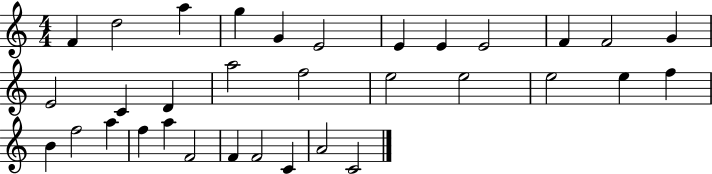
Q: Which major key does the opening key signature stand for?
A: C major